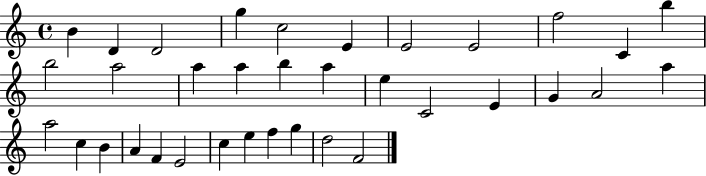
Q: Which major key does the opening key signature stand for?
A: C major